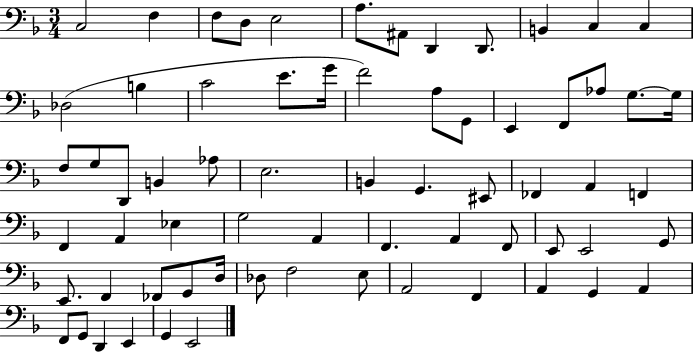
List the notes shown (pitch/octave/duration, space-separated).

C3/h F3/q F3/e D3/e E3/h A3/e. A#2/e D2/q D2/e. B2/q C3/q C3/q Db3/h B3/q C4/h E4/e. G4/s F4/h A3/e G2/e E2/q F2/e Ab3/e G3/e. G3/s F3/e G3/e D2/e B2/q Ab3/e E3/h. B2/q G2/q. E#2/e Fb2/q A2/q F2/q F2/q A2/q Eb3/q G3/h A2/q F2/q. A2/q F2/e E2/e E2/h G2/e E2/e. F2/q Fb2/e G2/e D3/s Db3/e F3/h E3/e A2/h F2/q A2/q G2/q A2/q F2/e G2/e D2/q E2/q G2/q E2/h